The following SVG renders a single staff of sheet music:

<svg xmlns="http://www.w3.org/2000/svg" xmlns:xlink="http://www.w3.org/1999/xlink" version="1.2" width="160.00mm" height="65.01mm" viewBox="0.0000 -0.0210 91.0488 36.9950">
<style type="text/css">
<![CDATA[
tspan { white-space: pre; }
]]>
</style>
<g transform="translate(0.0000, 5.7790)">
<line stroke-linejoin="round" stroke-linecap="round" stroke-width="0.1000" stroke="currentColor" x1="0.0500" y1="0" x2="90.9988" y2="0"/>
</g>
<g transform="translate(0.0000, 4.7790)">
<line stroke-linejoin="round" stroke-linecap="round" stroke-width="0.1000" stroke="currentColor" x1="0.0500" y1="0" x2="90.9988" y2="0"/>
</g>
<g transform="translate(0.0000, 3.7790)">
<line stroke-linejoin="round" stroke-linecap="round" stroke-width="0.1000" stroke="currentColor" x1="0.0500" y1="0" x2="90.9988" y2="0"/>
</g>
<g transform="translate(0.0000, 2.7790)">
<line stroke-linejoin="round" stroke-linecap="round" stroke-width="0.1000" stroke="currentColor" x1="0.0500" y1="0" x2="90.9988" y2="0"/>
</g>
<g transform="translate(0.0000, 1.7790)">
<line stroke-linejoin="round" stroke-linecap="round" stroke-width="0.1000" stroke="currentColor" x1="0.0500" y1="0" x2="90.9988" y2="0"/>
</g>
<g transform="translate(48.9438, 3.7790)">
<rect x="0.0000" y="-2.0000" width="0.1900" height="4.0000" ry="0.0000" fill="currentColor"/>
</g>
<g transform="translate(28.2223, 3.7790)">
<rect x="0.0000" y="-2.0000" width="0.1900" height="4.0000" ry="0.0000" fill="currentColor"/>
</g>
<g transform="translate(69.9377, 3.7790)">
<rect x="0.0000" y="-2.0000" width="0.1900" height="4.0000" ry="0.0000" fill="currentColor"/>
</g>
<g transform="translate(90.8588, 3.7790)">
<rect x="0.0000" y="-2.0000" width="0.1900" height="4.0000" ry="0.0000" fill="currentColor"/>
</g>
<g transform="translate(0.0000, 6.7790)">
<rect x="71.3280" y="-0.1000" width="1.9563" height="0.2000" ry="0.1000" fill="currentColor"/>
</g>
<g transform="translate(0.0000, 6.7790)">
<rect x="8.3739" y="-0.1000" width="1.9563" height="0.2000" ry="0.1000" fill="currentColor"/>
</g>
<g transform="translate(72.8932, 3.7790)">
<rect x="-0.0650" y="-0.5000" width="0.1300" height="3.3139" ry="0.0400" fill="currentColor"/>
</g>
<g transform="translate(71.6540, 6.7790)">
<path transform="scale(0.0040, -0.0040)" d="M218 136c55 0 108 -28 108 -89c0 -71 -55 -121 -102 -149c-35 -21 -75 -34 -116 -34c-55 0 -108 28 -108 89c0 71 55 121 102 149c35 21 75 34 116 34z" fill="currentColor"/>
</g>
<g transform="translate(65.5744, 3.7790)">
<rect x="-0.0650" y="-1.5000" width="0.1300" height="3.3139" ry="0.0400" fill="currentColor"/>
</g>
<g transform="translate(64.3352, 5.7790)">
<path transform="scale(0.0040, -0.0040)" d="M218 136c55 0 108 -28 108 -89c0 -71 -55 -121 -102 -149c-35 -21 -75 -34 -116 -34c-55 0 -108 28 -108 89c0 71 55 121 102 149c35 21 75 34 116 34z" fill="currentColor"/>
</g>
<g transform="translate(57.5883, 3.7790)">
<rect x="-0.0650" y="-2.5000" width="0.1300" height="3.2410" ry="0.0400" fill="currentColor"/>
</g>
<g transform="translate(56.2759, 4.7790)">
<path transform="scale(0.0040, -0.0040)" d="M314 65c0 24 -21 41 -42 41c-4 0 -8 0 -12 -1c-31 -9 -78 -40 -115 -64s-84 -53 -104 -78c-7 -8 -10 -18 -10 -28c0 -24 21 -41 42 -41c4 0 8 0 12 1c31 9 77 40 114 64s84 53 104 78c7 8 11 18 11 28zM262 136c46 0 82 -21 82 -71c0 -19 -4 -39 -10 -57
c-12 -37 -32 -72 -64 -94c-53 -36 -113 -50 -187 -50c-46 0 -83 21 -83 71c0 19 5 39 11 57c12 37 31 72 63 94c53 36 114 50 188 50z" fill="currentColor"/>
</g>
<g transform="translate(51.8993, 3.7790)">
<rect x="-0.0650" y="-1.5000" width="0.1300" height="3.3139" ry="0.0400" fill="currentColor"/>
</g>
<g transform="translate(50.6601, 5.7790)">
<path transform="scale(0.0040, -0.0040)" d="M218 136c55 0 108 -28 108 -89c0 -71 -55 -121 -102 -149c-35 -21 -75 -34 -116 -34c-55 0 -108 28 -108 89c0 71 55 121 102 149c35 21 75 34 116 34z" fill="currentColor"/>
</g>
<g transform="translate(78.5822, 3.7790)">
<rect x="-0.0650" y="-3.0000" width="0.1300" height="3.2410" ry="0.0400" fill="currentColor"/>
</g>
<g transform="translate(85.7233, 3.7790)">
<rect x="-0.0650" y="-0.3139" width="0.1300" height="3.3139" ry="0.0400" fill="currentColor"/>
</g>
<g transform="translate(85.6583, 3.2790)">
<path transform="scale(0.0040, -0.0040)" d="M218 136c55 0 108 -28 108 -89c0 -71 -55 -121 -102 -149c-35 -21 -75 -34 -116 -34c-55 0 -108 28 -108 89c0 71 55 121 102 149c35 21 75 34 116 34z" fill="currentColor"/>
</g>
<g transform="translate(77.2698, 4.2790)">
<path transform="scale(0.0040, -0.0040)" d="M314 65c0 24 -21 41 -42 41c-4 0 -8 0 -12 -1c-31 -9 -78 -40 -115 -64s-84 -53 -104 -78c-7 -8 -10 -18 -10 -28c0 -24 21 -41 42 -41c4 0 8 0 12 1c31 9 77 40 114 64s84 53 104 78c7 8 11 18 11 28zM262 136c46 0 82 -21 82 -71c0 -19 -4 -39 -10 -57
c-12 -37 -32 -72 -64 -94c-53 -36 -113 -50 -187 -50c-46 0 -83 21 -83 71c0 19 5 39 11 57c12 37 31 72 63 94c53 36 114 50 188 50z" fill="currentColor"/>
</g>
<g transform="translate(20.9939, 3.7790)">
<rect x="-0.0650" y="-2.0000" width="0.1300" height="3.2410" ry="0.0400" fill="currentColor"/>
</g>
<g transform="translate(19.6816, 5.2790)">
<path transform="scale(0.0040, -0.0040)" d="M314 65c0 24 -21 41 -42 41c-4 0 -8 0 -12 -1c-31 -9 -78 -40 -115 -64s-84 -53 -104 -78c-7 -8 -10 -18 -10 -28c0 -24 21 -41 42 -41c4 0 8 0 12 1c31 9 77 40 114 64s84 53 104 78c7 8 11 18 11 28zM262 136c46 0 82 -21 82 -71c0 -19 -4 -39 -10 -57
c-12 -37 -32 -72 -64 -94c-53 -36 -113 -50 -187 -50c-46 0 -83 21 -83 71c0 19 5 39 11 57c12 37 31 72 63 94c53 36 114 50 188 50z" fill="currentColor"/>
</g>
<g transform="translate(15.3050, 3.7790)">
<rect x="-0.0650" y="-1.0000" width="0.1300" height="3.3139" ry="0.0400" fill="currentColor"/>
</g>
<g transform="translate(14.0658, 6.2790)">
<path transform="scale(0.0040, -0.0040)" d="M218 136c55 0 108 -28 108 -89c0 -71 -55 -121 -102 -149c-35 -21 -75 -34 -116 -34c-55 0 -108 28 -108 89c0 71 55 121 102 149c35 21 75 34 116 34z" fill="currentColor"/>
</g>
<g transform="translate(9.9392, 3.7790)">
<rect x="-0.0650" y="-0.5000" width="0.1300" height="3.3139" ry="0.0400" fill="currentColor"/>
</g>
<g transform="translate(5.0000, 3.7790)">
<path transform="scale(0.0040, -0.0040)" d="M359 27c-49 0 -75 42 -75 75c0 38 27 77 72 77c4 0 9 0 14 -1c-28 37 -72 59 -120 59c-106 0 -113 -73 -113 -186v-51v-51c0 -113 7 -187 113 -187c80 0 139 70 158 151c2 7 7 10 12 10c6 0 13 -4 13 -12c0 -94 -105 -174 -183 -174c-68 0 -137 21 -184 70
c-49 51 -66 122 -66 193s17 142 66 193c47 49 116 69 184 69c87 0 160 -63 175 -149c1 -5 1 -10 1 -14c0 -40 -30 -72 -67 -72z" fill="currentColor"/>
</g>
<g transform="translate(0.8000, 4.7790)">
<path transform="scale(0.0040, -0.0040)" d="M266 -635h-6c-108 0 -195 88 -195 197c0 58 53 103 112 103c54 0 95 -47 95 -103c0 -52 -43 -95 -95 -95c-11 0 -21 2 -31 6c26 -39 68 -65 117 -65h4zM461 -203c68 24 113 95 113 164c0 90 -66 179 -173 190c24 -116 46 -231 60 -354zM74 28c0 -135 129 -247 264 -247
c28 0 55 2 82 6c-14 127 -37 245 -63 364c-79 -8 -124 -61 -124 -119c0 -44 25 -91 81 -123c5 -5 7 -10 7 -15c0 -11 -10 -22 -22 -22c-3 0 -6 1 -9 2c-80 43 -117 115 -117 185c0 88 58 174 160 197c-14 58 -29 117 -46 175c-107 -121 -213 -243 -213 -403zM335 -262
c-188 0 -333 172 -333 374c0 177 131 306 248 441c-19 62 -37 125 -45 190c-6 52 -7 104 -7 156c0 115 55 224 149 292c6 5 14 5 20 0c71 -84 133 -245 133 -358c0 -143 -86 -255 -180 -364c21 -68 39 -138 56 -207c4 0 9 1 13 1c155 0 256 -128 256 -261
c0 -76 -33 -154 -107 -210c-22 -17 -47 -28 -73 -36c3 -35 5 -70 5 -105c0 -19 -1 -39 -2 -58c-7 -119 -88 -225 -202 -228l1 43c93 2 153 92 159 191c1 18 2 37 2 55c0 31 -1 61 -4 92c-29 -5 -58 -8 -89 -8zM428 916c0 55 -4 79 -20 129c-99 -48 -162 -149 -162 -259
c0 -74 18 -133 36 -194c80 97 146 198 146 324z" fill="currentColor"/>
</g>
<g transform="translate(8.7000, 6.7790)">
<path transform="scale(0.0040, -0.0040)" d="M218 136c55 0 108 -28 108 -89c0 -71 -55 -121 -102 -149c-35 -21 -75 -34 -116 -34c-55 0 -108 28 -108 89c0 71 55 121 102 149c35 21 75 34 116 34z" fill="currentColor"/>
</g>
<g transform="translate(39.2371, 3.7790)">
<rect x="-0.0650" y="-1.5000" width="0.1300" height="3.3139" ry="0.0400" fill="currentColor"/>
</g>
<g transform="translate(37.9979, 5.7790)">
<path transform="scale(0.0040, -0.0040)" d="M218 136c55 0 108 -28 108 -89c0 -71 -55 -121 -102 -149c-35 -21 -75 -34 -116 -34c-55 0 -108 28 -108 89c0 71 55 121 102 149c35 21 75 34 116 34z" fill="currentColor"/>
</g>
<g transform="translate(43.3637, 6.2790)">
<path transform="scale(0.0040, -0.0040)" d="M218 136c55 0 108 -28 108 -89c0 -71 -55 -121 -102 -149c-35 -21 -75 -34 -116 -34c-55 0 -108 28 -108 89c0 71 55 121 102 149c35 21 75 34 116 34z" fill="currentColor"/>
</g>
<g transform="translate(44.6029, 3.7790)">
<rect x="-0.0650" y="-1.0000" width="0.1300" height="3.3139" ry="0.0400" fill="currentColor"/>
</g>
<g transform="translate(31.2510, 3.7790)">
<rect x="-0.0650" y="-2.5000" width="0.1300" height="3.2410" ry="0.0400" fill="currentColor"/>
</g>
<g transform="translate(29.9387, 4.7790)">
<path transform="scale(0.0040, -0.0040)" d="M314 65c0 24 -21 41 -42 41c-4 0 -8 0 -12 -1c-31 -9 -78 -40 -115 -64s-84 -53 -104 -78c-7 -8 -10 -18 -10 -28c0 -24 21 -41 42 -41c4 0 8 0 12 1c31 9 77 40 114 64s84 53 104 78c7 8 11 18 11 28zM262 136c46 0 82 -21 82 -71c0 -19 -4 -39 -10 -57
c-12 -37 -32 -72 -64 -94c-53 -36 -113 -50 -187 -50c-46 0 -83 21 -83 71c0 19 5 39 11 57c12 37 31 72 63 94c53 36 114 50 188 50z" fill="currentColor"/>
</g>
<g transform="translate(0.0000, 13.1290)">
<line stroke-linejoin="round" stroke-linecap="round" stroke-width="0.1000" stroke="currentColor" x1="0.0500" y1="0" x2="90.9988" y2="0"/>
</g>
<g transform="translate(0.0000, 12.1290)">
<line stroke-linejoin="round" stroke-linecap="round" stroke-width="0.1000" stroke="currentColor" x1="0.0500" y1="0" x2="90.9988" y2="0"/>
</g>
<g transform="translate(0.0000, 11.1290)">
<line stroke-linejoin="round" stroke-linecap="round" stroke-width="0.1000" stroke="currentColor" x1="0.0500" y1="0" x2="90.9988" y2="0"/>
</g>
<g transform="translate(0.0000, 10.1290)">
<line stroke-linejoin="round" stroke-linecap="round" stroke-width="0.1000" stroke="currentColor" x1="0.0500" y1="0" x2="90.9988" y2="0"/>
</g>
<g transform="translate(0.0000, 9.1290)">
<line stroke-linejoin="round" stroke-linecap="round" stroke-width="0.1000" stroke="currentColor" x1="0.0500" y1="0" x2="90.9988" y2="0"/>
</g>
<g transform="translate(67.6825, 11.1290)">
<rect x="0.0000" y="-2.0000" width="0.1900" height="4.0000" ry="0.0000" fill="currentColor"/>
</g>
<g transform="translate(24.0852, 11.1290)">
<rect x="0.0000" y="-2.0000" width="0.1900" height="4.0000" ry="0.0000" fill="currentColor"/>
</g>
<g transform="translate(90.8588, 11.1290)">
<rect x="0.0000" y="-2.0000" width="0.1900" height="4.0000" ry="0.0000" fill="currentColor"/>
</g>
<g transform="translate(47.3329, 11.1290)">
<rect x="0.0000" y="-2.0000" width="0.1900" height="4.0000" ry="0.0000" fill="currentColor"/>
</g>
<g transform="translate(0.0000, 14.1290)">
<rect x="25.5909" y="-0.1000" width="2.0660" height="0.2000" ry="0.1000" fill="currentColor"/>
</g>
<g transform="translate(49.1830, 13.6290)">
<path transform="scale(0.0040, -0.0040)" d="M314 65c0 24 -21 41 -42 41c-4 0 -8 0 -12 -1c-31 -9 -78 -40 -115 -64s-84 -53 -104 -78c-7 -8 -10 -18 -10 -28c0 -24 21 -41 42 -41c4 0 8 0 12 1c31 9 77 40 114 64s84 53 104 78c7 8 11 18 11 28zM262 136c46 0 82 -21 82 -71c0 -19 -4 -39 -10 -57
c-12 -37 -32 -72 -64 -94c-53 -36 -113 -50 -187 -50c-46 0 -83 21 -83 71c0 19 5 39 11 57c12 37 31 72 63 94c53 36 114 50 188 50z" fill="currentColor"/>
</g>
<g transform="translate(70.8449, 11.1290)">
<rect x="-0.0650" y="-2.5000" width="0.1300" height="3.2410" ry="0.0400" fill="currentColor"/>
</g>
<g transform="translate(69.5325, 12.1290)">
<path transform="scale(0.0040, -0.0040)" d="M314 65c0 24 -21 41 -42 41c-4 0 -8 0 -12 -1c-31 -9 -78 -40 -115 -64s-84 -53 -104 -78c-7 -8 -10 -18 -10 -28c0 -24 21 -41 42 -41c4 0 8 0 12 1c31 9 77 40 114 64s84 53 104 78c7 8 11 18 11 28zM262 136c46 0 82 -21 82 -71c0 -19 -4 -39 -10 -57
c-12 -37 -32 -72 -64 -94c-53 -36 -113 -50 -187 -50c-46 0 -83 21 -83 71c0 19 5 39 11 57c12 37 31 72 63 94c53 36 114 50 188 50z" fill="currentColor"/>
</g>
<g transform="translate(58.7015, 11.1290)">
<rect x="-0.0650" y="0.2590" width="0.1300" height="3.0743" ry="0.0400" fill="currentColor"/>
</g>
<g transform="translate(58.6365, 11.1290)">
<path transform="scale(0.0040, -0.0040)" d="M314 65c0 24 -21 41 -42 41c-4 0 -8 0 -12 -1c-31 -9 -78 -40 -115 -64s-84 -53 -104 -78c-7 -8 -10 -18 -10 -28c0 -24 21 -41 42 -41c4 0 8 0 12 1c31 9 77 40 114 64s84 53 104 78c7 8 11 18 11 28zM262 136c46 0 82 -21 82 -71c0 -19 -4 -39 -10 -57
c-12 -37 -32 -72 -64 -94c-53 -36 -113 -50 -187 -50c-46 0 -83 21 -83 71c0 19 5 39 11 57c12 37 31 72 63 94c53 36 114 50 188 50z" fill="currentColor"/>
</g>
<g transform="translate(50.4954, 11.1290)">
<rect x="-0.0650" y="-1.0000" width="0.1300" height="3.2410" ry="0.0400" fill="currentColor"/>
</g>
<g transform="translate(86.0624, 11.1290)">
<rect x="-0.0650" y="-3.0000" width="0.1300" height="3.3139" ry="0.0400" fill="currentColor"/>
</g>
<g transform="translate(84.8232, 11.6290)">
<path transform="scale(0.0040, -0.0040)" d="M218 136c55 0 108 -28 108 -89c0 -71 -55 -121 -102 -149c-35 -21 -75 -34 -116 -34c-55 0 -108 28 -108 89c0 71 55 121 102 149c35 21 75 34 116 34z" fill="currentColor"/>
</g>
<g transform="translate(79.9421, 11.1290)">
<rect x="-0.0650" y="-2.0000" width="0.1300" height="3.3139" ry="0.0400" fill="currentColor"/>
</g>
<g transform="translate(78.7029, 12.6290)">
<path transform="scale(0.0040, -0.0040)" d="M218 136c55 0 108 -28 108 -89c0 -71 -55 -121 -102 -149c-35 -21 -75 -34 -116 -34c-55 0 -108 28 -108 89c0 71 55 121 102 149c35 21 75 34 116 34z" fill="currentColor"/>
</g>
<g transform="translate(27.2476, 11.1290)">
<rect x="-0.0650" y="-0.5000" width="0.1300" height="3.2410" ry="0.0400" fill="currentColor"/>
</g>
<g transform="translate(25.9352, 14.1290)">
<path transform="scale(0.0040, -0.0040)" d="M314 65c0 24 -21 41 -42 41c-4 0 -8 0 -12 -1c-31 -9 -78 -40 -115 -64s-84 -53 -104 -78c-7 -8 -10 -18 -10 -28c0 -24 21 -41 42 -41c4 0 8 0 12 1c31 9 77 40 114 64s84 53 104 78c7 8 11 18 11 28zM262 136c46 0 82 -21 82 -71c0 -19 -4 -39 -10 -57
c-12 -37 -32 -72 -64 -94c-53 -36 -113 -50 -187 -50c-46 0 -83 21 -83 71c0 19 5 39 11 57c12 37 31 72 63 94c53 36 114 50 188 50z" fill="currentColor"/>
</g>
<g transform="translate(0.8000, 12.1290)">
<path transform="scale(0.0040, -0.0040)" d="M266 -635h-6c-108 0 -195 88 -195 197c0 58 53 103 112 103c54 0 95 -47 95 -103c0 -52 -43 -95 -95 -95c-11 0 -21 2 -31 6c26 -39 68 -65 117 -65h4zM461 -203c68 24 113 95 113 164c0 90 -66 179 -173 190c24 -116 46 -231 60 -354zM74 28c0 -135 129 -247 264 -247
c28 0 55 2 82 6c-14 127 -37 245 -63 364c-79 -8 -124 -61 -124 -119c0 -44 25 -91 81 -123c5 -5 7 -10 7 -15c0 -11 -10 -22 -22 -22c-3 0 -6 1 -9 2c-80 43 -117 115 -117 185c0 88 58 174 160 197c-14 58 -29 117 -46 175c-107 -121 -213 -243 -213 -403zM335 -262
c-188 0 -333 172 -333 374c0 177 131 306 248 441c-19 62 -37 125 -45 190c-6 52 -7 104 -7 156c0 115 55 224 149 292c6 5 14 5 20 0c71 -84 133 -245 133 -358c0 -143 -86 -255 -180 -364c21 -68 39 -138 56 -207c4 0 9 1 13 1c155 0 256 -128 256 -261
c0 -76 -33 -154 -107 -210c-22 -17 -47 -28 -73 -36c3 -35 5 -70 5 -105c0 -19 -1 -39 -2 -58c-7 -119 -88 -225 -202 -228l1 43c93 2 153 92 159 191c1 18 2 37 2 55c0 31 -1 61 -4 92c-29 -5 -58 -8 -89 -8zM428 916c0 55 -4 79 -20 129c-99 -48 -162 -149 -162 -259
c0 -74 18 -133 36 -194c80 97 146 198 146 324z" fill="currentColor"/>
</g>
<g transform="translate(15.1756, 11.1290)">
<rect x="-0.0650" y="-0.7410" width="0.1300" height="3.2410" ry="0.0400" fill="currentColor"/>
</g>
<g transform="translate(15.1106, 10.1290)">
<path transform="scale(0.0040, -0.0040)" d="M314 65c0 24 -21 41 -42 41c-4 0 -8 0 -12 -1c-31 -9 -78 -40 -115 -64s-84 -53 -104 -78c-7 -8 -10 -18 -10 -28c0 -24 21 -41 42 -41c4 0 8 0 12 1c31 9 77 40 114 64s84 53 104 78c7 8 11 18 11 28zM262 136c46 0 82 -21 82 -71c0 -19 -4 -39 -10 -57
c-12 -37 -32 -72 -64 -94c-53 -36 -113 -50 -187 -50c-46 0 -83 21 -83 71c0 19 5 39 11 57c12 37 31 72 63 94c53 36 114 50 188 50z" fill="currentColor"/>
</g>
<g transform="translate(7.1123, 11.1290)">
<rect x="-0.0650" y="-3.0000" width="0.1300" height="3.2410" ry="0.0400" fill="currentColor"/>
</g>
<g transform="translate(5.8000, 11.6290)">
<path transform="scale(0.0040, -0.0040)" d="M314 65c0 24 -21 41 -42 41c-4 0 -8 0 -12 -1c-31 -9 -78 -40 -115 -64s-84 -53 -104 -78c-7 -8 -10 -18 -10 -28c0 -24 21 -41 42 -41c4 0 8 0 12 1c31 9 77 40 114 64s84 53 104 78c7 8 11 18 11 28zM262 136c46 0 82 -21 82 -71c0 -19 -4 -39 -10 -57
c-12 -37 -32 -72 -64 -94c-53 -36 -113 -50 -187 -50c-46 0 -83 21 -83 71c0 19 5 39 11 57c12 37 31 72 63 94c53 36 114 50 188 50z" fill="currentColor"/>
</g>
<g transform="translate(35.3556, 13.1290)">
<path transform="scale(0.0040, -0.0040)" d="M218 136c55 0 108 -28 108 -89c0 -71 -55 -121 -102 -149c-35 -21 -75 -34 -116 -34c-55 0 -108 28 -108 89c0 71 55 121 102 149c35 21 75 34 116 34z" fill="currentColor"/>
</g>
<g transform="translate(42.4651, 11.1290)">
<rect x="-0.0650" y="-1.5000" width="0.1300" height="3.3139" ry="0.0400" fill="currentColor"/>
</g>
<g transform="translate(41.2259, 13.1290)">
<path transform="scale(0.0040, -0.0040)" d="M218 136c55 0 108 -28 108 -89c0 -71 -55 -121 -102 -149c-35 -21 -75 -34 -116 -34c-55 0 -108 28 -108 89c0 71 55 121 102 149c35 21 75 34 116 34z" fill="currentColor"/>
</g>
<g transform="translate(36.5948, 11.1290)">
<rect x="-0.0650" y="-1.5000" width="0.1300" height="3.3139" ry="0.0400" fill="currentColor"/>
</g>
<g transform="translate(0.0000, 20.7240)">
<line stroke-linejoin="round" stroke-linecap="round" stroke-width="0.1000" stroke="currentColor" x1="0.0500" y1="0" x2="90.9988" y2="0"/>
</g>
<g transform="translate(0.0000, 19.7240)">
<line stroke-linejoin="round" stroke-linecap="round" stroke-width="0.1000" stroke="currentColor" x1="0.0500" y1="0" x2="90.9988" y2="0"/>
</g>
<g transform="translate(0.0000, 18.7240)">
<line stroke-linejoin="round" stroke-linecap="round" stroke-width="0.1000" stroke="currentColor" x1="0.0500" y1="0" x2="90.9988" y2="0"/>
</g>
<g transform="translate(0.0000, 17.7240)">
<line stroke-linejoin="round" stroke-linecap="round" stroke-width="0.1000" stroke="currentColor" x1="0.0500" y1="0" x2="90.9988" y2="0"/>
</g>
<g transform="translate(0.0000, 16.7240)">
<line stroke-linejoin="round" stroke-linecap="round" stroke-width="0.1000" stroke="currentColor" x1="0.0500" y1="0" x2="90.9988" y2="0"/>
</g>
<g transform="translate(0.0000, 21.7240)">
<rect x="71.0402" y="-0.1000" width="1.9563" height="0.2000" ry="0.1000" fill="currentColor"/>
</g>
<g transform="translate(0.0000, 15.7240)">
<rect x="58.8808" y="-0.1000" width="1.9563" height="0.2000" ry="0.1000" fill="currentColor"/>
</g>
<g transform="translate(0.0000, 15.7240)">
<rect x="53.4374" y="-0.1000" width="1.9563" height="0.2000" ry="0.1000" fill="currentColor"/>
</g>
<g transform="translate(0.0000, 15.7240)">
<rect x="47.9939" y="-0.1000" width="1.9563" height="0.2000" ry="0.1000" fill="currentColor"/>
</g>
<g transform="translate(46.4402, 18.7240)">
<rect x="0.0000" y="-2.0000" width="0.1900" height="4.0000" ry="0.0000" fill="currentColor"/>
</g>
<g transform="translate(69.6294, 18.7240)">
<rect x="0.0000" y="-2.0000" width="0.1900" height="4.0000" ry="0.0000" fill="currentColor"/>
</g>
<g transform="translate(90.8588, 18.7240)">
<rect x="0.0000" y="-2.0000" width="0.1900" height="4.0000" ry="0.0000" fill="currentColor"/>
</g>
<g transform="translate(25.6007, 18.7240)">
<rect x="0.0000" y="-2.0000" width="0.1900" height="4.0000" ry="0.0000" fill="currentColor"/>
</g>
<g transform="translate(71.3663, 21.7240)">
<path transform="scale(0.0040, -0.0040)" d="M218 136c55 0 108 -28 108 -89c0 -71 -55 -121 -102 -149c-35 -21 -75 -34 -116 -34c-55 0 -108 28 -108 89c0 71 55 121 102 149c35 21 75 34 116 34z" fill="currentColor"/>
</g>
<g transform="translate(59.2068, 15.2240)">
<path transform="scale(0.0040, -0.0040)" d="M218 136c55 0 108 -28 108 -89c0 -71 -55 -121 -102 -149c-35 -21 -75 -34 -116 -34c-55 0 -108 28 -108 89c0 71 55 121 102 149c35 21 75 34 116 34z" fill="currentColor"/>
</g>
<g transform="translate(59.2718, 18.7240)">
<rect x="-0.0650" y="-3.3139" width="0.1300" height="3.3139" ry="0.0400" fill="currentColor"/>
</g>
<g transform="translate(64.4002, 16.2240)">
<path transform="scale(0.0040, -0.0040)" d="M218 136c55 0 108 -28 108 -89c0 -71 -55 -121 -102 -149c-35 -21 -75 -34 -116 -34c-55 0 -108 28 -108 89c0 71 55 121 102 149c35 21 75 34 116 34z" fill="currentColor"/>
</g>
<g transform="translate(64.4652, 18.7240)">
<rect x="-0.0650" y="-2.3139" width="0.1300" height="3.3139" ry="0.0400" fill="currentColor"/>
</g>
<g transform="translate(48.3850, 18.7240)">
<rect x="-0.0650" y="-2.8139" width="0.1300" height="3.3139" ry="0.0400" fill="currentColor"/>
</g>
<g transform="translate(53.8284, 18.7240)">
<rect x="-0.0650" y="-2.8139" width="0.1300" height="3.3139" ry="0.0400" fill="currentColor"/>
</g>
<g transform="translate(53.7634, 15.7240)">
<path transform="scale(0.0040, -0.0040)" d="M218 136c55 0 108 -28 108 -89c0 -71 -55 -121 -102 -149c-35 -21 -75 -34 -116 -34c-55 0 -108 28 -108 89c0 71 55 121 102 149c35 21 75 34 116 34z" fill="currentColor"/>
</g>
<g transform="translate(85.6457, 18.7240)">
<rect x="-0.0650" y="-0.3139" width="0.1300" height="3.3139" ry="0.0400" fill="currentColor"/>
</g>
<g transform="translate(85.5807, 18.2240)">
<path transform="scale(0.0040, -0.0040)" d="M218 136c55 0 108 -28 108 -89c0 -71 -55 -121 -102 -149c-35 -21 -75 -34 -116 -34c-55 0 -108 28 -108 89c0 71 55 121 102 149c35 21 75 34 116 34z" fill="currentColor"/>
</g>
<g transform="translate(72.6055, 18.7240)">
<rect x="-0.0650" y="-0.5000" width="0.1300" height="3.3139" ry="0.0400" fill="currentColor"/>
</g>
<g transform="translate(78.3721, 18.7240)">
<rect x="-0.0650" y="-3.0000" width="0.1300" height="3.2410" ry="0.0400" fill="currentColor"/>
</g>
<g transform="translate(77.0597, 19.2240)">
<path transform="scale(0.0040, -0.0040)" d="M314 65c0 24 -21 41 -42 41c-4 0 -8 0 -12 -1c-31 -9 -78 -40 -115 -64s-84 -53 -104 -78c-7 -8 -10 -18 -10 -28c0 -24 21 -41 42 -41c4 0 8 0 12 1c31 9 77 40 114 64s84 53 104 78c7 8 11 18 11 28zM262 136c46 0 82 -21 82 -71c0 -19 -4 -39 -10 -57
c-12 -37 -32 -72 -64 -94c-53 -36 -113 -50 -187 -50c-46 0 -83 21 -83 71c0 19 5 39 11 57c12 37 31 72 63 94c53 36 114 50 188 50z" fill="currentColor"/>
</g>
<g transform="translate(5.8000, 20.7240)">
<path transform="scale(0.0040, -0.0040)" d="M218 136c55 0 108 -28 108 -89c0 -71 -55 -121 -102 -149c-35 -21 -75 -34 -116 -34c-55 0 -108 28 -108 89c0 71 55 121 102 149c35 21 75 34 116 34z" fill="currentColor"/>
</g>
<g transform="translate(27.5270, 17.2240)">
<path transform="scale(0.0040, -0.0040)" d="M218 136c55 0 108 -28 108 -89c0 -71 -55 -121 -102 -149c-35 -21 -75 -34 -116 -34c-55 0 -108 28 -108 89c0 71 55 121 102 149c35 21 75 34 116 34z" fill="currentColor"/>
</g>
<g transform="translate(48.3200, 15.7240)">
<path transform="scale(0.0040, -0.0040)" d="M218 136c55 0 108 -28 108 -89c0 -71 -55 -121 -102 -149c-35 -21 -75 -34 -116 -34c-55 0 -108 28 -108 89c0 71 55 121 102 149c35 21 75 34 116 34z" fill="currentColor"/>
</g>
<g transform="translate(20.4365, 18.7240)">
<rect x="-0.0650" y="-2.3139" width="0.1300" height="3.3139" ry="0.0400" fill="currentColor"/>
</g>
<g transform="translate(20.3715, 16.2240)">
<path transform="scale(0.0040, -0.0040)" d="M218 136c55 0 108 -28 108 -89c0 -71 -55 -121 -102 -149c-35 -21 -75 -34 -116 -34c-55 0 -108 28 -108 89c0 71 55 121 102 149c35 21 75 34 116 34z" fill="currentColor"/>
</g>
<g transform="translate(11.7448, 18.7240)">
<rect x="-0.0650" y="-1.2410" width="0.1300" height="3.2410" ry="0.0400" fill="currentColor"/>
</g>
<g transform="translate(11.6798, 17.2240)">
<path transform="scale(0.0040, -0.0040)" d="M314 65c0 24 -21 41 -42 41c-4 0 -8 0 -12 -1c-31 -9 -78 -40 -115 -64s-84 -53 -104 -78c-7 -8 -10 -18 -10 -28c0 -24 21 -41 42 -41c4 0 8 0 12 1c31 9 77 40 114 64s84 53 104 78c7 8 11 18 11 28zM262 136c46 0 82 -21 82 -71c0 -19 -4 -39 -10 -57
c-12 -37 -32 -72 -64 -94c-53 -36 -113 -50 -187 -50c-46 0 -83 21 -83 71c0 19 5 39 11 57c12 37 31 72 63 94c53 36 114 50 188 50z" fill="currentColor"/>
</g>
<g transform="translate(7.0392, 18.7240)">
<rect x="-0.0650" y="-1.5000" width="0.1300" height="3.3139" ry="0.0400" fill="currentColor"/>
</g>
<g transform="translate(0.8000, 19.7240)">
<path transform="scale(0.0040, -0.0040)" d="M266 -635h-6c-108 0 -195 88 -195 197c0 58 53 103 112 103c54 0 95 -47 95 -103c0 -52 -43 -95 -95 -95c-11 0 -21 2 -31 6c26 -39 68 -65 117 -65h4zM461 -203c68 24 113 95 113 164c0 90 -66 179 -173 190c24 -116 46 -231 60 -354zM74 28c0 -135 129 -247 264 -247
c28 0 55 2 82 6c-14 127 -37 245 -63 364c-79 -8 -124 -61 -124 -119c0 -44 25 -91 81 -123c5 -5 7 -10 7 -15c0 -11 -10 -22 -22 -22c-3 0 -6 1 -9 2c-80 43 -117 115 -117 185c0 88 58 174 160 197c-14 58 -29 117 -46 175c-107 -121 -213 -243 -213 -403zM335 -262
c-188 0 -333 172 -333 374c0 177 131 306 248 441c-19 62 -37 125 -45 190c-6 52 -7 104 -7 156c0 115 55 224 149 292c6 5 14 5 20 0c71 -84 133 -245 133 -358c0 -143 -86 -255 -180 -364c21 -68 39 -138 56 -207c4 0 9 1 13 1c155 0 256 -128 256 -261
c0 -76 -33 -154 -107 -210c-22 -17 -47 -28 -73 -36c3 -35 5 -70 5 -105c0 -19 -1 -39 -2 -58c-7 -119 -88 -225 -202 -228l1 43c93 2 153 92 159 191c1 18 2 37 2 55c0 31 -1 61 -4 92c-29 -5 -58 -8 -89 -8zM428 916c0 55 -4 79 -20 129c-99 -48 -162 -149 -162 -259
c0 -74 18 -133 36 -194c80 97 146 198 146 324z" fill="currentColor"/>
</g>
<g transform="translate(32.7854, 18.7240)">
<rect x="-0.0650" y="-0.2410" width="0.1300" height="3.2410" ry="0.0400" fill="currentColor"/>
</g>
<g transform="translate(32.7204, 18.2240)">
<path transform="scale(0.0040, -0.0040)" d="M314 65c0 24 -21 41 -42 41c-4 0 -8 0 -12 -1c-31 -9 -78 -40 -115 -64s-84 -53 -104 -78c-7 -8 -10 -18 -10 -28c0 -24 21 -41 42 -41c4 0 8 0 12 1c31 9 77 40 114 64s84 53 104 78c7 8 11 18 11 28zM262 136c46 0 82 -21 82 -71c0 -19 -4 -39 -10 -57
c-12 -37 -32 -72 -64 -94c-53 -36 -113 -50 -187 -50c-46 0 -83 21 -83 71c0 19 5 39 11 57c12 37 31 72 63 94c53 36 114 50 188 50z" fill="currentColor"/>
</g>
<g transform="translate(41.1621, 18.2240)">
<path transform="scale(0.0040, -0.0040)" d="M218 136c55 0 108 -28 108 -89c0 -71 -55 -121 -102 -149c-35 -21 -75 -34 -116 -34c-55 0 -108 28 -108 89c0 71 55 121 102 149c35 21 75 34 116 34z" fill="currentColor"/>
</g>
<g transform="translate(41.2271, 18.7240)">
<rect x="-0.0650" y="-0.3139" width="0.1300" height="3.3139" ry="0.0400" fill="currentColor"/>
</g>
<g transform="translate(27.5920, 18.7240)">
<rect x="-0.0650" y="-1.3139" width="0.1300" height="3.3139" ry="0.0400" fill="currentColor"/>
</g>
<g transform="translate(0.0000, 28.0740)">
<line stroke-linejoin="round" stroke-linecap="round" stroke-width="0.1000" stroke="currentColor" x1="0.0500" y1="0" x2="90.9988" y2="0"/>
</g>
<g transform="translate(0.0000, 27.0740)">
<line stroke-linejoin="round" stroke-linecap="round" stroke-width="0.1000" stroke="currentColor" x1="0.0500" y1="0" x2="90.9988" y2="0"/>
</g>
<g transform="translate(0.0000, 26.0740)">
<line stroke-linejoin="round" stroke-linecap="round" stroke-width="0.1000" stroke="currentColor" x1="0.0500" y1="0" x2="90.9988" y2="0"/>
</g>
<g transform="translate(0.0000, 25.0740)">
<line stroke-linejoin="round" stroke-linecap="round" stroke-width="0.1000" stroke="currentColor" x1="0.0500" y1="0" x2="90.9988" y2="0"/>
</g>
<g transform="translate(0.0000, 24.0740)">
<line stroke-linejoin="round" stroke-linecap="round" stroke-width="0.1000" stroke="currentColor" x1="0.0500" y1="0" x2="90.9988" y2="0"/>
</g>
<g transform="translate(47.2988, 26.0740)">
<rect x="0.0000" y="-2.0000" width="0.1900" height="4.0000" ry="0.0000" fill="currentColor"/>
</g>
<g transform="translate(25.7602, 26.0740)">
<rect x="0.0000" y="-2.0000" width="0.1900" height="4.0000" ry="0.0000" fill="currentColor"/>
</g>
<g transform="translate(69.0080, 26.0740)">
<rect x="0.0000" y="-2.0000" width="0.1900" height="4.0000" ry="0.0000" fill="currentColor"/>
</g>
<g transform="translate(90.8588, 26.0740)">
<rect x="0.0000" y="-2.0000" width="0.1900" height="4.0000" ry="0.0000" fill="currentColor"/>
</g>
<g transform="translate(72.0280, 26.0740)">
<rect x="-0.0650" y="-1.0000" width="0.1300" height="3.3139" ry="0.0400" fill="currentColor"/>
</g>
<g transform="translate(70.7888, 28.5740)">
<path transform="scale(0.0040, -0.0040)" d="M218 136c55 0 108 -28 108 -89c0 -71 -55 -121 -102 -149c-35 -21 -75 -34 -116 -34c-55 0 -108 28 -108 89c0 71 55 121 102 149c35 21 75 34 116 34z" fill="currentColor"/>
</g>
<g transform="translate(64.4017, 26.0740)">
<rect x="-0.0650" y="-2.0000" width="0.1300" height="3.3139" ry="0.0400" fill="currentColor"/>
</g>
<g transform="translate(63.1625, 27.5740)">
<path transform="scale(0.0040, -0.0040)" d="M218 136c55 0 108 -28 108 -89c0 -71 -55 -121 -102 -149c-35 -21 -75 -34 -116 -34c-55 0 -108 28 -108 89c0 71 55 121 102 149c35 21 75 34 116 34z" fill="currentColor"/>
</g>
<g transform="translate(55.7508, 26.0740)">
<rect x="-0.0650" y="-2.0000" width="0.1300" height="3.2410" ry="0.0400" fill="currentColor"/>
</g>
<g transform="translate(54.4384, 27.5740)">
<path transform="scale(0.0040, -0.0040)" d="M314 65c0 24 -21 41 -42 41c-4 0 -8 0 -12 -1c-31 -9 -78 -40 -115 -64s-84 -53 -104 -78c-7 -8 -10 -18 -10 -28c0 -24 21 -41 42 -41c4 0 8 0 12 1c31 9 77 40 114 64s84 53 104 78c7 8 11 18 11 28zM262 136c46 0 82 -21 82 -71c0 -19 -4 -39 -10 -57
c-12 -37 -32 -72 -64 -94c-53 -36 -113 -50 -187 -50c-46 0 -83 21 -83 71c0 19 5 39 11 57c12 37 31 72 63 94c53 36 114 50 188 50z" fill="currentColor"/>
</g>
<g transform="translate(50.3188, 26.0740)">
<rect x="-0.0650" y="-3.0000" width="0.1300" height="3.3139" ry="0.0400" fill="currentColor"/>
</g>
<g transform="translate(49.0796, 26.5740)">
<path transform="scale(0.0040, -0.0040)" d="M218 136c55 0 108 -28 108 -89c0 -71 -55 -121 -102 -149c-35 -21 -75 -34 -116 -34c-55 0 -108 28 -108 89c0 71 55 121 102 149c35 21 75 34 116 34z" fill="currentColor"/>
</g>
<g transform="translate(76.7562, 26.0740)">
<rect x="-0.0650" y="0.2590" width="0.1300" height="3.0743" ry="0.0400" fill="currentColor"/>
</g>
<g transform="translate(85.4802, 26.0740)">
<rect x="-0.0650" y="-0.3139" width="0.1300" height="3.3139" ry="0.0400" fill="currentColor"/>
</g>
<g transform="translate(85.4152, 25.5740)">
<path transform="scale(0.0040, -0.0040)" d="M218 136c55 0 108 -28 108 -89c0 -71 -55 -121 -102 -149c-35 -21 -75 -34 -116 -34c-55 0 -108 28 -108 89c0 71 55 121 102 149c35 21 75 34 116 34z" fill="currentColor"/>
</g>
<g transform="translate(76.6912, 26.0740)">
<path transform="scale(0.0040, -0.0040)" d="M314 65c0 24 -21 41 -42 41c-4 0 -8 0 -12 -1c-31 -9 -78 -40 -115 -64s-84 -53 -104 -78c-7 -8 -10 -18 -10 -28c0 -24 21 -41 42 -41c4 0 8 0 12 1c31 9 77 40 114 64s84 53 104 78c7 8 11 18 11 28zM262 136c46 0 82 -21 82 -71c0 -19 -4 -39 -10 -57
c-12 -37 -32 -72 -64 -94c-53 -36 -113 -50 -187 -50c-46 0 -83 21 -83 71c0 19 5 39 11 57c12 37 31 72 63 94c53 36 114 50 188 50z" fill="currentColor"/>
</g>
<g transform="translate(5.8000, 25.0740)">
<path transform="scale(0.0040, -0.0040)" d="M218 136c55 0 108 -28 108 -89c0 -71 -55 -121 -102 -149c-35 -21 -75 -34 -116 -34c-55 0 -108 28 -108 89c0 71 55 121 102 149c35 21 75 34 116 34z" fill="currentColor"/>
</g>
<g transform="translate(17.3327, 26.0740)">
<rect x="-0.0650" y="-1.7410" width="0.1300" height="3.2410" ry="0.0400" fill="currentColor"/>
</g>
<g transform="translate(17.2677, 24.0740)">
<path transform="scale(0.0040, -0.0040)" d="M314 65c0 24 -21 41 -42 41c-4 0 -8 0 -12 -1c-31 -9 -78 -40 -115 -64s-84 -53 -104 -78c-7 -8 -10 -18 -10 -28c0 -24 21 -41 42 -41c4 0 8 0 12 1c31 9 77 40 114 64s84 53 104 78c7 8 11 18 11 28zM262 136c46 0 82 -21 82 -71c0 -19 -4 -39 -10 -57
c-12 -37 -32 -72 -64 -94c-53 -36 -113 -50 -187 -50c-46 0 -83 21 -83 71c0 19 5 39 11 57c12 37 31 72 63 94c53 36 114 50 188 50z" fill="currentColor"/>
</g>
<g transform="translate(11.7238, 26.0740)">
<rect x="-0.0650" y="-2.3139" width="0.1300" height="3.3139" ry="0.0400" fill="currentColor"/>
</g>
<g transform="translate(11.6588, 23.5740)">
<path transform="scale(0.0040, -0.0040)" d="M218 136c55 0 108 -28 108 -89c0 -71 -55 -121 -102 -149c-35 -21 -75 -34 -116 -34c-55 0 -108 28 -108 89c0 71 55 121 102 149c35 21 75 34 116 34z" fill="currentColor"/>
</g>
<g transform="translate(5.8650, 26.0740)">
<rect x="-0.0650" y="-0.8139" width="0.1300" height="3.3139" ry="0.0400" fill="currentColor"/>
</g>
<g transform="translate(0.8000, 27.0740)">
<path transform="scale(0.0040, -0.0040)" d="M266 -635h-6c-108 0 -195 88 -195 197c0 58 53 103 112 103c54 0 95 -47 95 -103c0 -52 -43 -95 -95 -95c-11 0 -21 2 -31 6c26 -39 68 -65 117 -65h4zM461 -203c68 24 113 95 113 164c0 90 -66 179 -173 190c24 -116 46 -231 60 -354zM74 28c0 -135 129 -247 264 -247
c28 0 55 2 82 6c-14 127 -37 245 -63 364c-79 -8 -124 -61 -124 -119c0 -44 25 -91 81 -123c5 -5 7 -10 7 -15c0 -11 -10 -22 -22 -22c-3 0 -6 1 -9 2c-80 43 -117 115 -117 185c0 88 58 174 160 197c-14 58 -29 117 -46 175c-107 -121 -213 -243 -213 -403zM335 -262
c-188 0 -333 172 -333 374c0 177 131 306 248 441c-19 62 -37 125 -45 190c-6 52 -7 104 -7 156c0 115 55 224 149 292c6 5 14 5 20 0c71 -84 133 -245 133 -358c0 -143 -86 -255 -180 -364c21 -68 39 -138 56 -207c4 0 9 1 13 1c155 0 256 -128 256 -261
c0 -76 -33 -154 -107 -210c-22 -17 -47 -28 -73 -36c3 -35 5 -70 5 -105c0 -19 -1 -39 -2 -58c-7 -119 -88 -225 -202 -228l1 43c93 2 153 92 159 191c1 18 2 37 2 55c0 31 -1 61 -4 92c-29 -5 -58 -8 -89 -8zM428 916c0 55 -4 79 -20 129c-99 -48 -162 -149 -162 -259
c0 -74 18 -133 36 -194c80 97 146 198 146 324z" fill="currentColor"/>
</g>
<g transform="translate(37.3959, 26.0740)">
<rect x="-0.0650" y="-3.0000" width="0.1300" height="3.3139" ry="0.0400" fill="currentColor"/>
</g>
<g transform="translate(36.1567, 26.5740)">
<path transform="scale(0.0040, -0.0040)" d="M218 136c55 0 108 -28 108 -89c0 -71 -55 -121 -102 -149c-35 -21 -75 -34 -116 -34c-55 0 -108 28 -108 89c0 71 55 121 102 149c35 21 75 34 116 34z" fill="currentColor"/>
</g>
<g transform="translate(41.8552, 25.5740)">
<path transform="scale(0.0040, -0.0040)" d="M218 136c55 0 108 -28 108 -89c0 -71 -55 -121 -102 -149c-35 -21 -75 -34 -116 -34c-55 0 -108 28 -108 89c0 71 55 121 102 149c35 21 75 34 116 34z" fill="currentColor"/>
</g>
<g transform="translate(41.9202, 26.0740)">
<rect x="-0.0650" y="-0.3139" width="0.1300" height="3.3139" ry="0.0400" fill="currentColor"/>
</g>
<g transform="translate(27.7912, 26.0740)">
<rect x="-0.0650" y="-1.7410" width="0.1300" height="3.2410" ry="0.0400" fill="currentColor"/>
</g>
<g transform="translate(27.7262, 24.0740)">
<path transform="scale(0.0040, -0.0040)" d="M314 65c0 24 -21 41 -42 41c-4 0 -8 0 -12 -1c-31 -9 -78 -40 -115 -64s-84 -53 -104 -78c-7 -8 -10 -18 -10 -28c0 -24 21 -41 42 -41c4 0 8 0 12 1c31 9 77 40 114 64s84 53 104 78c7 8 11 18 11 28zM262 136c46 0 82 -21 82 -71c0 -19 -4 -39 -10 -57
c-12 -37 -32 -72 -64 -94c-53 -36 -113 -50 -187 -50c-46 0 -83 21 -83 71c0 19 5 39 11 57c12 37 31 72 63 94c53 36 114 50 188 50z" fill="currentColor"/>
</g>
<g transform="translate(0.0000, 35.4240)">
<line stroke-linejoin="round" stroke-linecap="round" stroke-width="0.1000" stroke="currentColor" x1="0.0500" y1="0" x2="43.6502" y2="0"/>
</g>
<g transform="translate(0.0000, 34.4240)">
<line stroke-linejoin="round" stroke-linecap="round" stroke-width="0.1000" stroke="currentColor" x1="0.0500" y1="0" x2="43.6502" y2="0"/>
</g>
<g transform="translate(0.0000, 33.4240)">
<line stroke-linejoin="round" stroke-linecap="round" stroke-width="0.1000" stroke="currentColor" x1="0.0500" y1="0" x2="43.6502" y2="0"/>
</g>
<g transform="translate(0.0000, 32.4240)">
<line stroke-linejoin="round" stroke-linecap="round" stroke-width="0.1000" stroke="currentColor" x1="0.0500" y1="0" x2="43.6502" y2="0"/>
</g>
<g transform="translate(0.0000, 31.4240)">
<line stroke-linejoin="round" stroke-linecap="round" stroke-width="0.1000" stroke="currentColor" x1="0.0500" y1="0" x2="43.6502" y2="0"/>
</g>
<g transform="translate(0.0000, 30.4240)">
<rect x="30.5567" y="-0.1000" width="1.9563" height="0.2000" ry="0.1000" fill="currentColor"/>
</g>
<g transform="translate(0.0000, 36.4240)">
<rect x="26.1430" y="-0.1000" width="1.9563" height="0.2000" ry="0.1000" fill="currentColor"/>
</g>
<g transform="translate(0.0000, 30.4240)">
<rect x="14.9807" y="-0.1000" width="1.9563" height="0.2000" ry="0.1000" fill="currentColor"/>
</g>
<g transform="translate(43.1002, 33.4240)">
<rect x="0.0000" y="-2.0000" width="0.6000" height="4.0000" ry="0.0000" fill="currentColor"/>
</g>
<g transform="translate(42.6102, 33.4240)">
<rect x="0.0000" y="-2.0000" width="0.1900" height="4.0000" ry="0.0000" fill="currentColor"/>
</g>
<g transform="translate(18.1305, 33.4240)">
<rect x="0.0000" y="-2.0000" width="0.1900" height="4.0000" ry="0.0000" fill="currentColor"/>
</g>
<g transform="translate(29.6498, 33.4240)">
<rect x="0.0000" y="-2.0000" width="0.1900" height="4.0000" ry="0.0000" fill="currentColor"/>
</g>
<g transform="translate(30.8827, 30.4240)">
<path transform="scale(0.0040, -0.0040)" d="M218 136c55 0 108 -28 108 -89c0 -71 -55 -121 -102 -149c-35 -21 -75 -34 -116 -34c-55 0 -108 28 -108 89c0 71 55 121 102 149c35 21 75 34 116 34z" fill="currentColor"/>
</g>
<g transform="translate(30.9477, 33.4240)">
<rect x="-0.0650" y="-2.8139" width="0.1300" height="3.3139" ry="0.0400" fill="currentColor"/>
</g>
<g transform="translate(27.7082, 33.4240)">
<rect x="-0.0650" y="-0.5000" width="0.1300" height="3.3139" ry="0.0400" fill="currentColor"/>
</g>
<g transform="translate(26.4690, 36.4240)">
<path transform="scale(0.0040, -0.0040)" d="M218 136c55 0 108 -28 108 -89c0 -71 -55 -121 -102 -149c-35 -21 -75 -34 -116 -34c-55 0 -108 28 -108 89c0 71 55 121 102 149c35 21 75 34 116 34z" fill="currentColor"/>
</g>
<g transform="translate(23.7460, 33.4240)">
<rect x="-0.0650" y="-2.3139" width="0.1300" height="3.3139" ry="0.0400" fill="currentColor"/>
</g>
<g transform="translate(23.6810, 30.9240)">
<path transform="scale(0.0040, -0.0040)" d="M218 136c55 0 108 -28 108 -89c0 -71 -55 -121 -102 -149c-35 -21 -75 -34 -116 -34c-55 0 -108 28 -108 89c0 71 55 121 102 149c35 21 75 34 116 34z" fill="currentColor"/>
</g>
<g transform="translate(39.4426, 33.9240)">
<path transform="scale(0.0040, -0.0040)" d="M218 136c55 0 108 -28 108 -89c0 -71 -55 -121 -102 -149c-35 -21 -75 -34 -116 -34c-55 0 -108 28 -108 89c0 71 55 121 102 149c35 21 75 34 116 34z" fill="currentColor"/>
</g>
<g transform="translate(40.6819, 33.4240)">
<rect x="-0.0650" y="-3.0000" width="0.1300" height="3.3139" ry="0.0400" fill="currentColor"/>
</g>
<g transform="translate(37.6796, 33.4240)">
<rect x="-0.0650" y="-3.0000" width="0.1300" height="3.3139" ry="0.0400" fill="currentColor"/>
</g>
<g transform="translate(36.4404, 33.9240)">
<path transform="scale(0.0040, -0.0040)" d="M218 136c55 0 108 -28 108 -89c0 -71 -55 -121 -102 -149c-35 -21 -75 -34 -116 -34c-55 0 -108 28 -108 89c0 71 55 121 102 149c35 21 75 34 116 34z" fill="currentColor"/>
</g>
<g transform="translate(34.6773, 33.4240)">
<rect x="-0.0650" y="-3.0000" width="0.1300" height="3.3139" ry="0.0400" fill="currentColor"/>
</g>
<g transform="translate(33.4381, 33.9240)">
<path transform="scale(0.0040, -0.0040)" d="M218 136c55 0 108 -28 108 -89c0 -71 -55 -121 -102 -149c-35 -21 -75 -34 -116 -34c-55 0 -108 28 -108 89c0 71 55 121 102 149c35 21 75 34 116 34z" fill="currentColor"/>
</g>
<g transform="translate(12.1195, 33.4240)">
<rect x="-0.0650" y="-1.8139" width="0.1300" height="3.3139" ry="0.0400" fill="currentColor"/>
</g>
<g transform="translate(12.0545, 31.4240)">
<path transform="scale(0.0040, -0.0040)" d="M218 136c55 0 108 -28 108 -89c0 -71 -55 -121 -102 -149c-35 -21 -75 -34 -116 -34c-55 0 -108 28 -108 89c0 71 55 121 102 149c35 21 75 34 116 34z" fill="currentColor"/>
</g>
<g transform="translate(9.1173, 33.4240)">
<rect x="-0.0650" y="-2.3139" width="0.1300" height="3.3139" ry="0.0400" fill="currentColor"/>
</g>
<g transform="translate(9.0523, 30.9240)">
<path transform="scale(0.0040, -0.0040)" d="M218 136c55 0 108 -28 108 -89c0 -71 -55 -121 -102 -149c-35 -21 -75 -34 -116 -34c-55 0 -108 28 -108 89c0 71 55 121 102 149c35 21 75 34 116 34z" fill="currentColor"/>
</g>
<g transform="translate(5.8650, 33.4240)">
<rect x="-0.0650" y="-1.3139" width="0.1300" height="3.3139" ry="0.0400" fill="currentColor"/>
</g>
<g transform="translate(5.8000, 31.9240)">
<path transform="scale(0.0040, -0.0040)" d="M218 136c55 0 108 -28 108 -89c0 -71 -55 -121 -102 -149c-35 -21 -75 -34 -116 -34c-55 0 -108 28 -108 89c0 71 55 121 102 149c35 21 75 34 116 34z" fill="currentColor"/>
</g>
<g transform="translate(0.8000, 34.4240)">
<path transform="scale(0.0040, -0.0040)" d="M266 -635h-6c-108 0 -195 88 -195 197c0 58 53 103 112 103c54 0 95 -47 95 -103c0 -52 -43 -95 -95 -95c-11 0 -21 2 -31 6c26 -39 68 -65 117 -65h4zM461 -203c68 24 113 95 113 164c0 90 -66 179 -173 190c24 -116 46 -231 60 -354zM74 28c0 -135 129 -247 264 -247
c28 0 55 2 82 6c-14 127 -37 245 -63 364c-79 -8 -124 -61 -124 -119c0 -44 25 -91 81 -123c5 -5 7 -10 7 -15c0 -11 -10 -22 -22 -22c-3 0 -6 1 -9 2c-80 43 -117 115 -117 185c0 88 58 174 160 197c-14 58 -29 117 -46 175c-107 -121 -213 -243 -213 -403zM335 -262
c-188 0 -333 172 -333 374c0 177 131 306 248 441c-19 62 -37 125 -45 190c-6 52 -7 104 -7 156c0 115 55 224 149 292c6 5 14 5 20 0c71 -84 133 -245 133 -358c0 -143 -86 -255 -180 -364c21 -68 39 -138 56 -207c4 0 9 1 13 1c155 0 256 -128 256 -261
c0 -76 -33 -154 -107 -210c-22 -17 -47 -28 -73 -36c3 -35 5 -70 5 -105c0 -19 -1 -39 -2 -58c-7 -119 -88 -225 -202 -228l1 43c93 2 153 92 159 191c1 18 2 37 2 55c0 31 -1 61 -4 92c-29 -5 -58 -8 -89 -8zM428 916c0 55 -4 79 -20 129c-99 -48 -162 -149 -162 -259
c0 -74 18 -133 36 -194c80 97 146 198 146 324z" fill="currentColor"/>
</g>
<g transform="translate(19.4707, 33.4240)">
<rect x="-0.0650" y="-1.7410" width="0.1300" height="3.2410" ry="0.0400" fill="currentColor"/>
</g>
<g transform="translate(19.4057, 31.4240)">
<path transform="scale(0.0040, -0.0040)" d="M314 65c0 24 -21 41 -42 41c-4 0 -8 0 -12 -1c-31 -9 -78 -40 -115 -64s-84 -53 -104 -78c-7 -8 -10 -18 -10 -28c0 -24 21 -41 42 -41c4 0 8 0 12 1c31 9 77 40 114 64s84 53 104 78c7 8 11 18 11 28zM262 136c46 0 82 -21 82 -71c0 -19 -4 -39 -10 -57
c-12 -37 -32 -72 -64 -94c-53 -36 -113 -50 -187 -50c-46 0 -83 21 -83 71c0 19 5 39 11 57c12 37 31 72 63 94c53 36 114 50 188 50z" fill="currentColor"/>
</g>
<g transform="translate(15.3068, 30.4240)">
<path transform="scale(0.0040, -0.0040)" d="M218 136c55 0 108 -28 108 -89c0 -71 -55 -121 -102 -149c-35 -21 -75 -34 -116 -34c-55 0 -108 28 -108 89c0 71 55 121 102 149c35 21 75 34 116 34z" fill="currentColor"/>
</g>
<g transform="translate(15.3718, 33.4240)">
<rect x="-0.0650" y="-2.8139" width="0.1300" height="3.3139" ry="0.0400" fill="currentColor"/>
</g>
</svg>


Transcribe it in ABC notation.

X:1
T:
M:C
L:1/8
K:C
C2 D2 F4 | G4 E2 D2 | E2 G4 E2 | C2 A4 c2 |
A4 d4 | C4 E2 E2 | D4 B4 | G4 F2 A2 |
E2 e4 g2 | e2 c4 c2 | a2 a2 b2 g2 | C2 A4 c2 |
d2 g2 f4 | f4 A2 c2 | A2 F4 F2 | D2 B4 c2 |
e2 g2 f2 a2 | f4 g2 C2 | a2 A2 A2 A2 |]